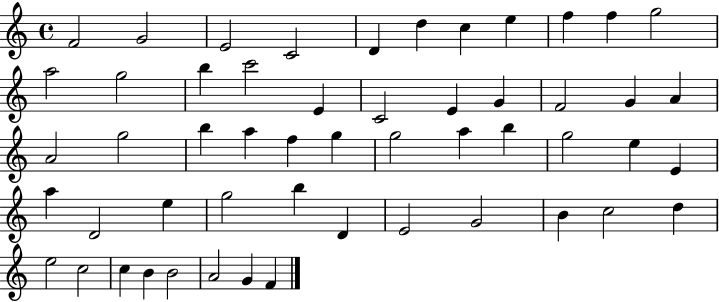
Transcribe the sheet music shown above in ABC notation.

X:1
T:
M:C
L:1/8
K:C
F4 G4 | E4 C4 | D2 d2 c2 e2 | f2 f2 g4 |
a4 g4 | b2 c'4 E2 | C4 E2 G2 | F4 G2 A2 |
A4 g4 | b2 a2 f2 g2 | g4 a2 b2 | g4 e2 E2 |
a2 D4 e2 | g4 b2 D2 | E4 G4 | B2 c4 d2 |
e4 c4 | c2 B2 B4 | A4 G2 F2 |]